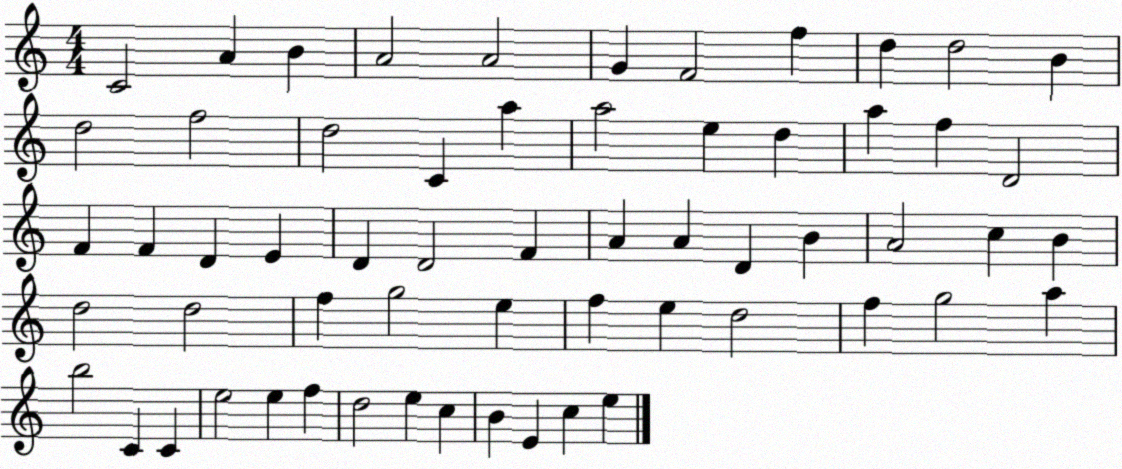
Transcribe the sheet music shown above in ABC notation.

X:1
T:
M:4/4
L:1/8
K:C
C4 A2 B2 | A4 A4 | G2 F4 f2 | d2 d4 B2 |
d4 f4 | d4 C2 a2 | a4 e2 d2 | a2 f2 D4 |
F2 F2 D2 E2 | D2 D4 F2 | A2 A2 D2 B2 | A4 c2 B2 |
d4 d4 | f2 g4 e2 | f2 e2 d4 | f2 g4 a2 |
b4 C2 C2 | e4 e2 f2 | d4 e2 c2 | B2 E2 c2 e2 |]